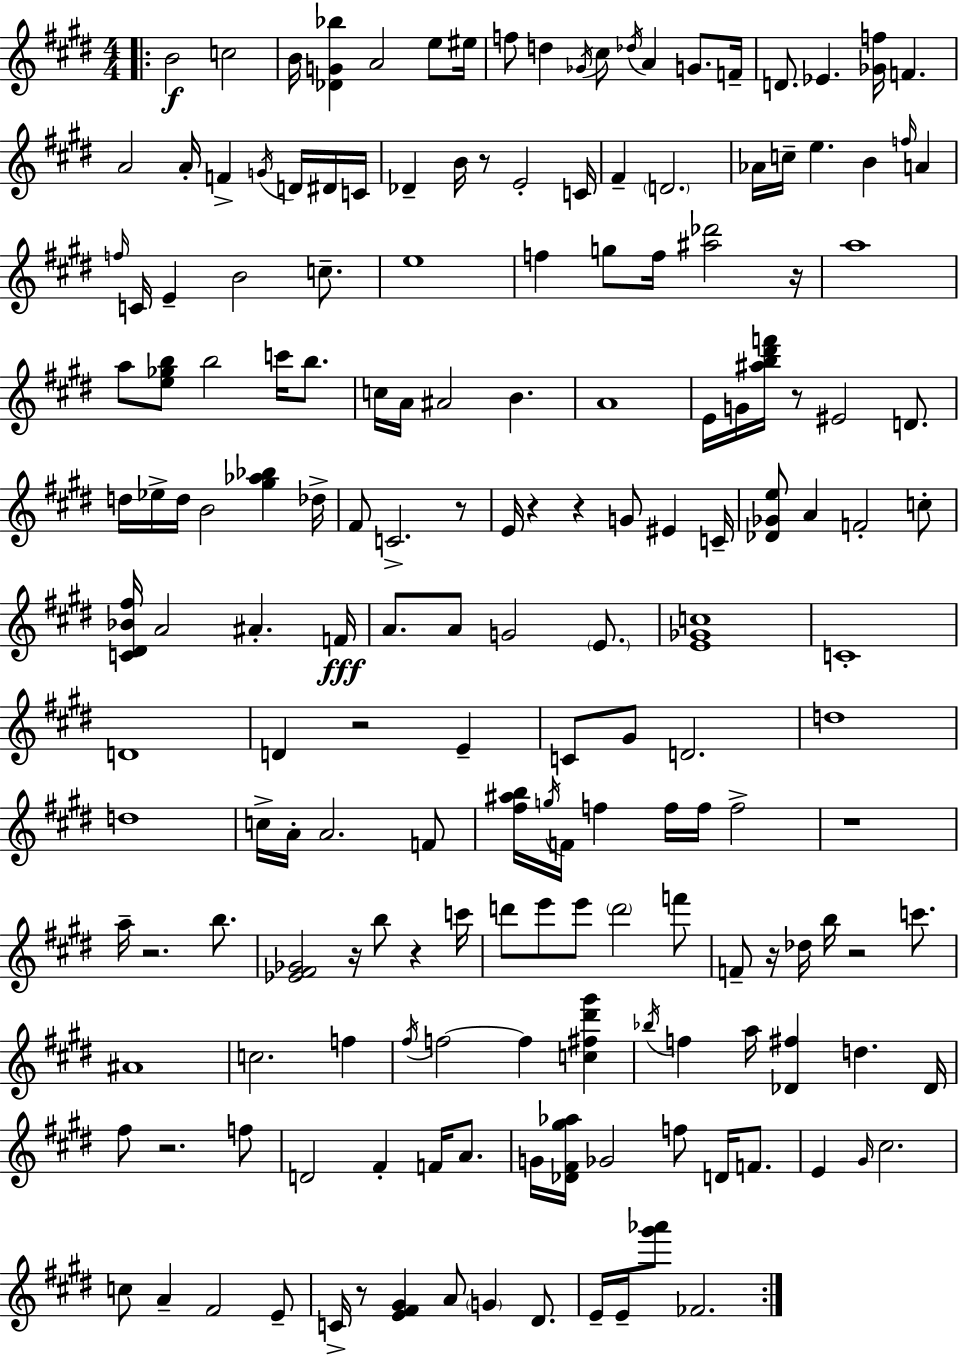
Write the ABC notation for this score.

X:1
T:
M:4/4
L:1/8
K:E
|: !f!B4 =c4 | B/2 [_D=G_b]2 A4 e ^e/2 | =f =d2 {/_G/2} c {/_d/2} A2 =G3/2 !tenuto!=F/2 | =D3/2 _E3 [_G=f]/2 =F3 |
A4 .A/2 !accent!=F2 {/=G/2} =D/2 ^D/2 =C/2 | !tenuto!_D2 B/2 z .E4 =C/2 | !tenuto!F2 =D6 | _A/2 !tenuto!=c/2 e3 B2 {=f/2} =A2 |
{=f/2} =C/2 !tenuto!E2 B4 !tenuto!=c3/2 | e8 | =f2 =g =f/2 [^a_d']4 z/2 | a8 |
a [e_gb] b4 =c'/2 b3/2 | =c/2 A/2 ^A4 B3 | A8 | E/2 =G/2 [^abd'=f']/2 z ^E4 =D3/2 |
=d/2 !accent!_e/2 =d/2 B4 [g_a_b]2 !accent!_d/2 | F !accent!=C6 z | E/2 z2 z2 =G ^E2 !tenuto!=C/2 | [_D_Ge] A2 .=F4 .=c |
[=CD_Bf]/2 A4 .^A3 !fff!=F/2 | A3/2 A =G4 E3/2 | [E_G=c]8 | .=C8 |
=D8 | =D2 z4 !tenuto!E2 | =C G =D6 | =d8 |
=d8 | !accent!=c/2 .A/2 A6 =F | [f^ab]/2 {/=g/2} =F/2 =f2 =f/2 =f/2 !accent!=f4 | z8 |
!tenuto!a/2 z6 b3/2 | [_EF_G]4 z/2 b z2 =c'/2 | =d' e' e' =d'4 =f' | !tenuto!=F z/2 _d/2 b/2 z4 =c'3/2 |
^A8 | =c6 =f2 | {/f/2} =f4- =f2 [=c^fd'g']2 | {/_b/2} =f2 a/2 [_D^f]2 =d3 _D/2 |
f z6 =f | =D4 .F2 =F/2 A3/2 | =G/2 [_DF^g_a]/2 _G4 =f =D/2 =F3/2 | E2 {G/2} c6 |
=c !tenuto!A2 F4 !tenuto!E | !accent!=C/2 z [EFG]2 A =G2 D3/2 | !tenuto!E/2 !tenuto!E/2 [g'_a'] _F6 :|